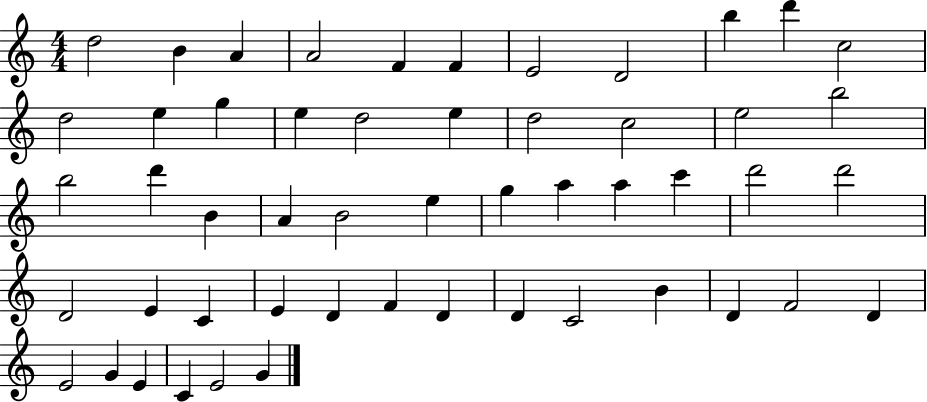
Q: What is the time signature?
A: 4/4